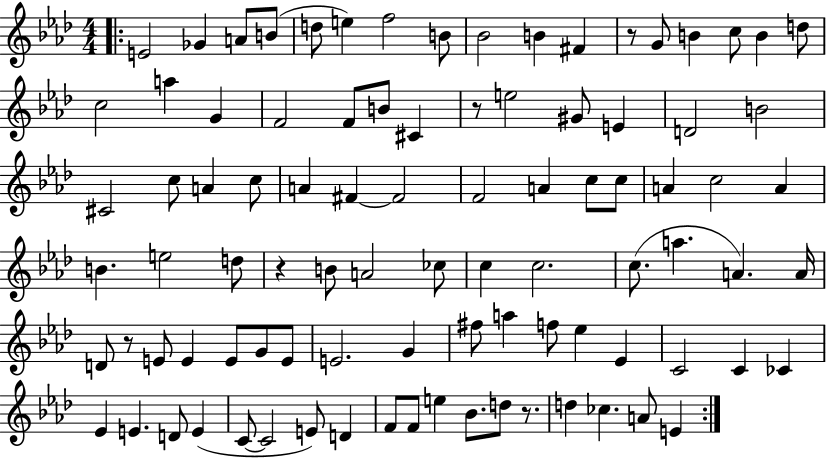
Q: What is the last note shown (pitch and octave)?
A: E4